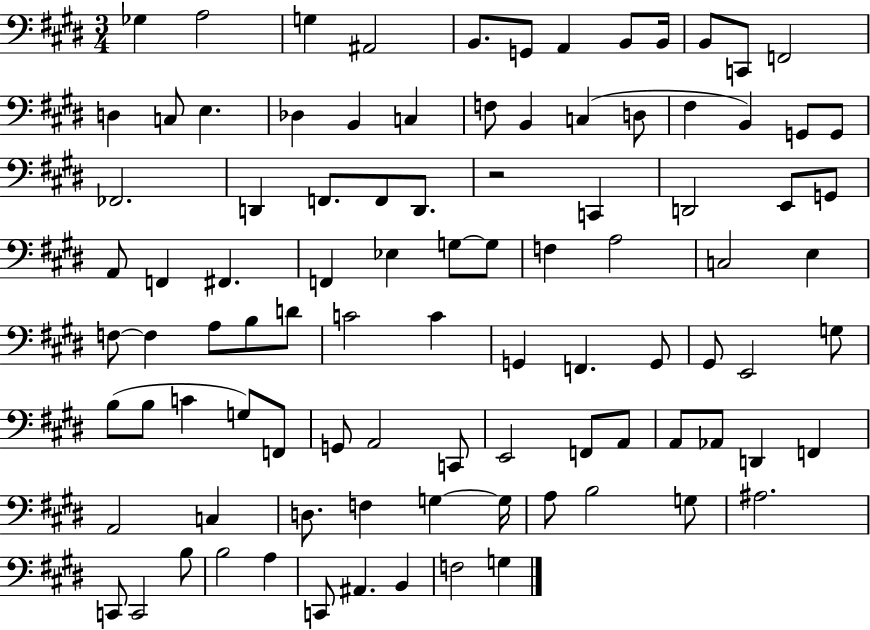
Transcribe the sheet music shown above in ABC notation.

X:1
T:
M:3/4
L:1/8
K:E clef=bass
_G,2 A,4 | =G,2 ^A,,4 | B,,3/2 =G,, A,,2 B,, B,,/2 | B,, =C,, =F,,4 |
=D,2 =C, E,3 | _D,2 B,,2 =C,2 | =F, B,,2 (=C,2 =D, | F,2 B,,2) =G,, =G,, |
_F,,6 | =D,,2 =F,,3/2 =F,, =D,,3/2 | z4 =C,,2 | =D,,4 E,, =G,, |
A,, =F,,2 ^F,,3 | =F,,2 _E,2 =G,- =G, | =F,2 A,4 | =C,4 E,2 |
=F,- =F,2 A, B, =D | =C4 =C2 | =G,,2 =F,,3 =G,, | G,, E,,4 =G, |
(B, B, =C2 =G,) =F,, | =G,, A,,4 =C,, | E,,4 =F,, A,, | A,, _A,, =D,,2 =F,,2 |
A,,4 =C,2 | =D,3/2 =F,2 =G,2- =G,/2 | A, B,4 =G, | ^A,6 |
=C,, =C,,4 B, | B,4 A,2 | =C,, ^A,,3 B,,2 | =F,4 =G,2 |]